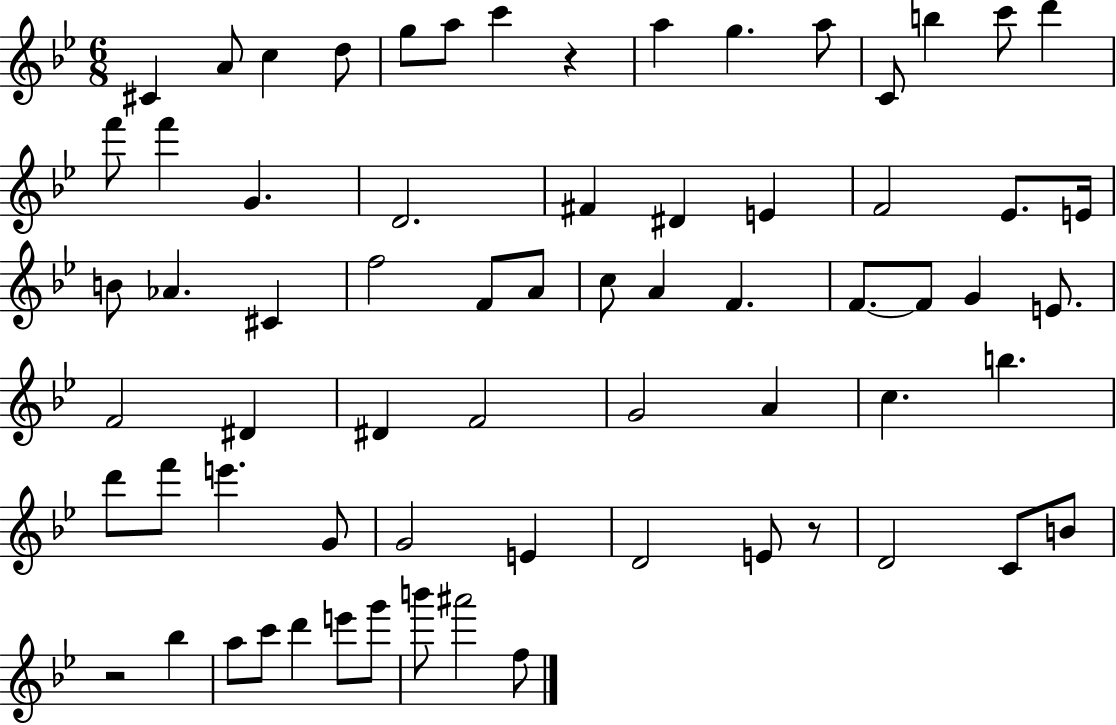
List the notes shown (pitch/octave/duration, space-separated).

C#4/q A4/e C5/q D5/e G5/e A5/e C6/q R/q A5/q G5/q. A5/e C4/e B5/q C6/e D6/q F6/e F6/q G4/q. D4/h. F#4/q D#4/q E4/q F4/h Eb4/e. E4/s B4/e Ab4/q. C#4/q F5/h F4/e A4/e C5/e A4/q F4/q. F4/e. F4/e G4/q E4/e. F4/h D#4/q D#4/q F4/h G4/h A4/q C5/q. B5/q. D6/e F6/e E6/q. G4/e G4/h E4/q D4/h E4/e R/e D4/h C4/e B4/e R/h Bb5/q A5/e C6/e D6/q E6/e G6/e B6/e A#6/h F5/e